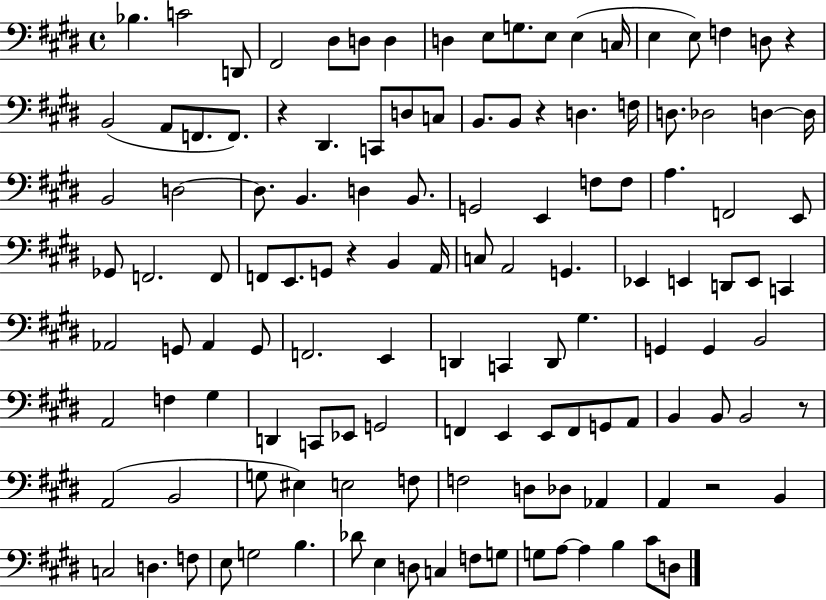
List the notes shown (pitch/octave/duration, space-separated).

Bb3/q. C4/h D2/e F#2/h D#3/e D3/e D3/q D3/q E3/e G3/e. E3/e E3/q C3/s E3/q E3/e F3/q D3/e R/q B2/h A2/e F2/e. F2/e. R/q D#2/q. C2/e D3/e C3/e B2/e. B2/e R/q D3/q. F3/s D3/e. Db3/h D3/q D3/s B2/h D3/h D3/e. B2/q. D3/q B2/e. G2/h E2/q F3/e F3/e A3/q. F2/h E2/e Gb2/e F2/h. F2/e F2/e E2/e. G2/e R/q B2/q A2/s C3/e A2/h G2/q. Eb2/q E2/q D2/e E2/e C2/q Ab2/h G2/e Ab2/q G2/e F2/h. E2/q D2/q C2/q D2/e G#3/q. G2/q G2/q B2/h A2/h F3/q G#3/q D2/q C2/e Eb2/e G2/h F2/q E2/q E2/e F2/e G2/e A2/e B2/q B2/e B2/h R/e A2/h B2/h G3/e E#3/q E3/h F3/e F3/h D3/e Db3/e Ab2/q A2/q R/h B2/q C3/h D3/q. F3/e E3/e G3/h B3/q. Db4/e E3/q D3/e C3/q F3/e G3/e G3/e A3/e A3/q B3/q C#4/e D3/e